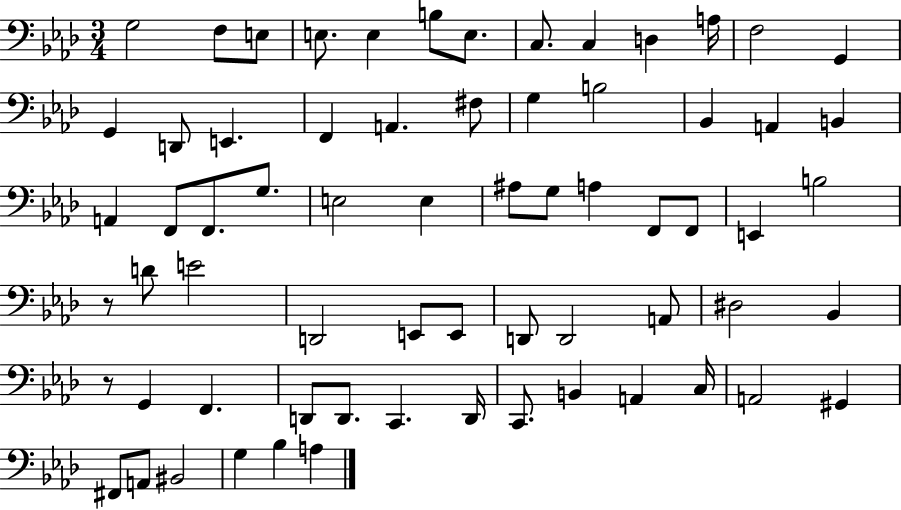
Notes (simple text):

G3/h F3/e E3/e E3/e. E3/q B3/e E3/e. C3/e. C3/q D3/q A3/s F3/h G2/q G2/q D2/e E2/q. F2/q A2/q. F#3/e G3/q B3/h Bb2/q A2/q B2/q A2/q F2/e F2/e. G3/e. E3/h E3/q A#3/e G3/e A3/q F2/e F2/e E2/q B3/h R/e D4/e E4/h D2/h E2/e E2/e D2/e D2/h A2/e D#3/h Bb2/q R/e G2/q F2/q. D2/e D2/e. C2/q. D2/s C2/e. B2/q A2/q C3/s A2/h G#2/q F#2/e A2/e B#2/h G3/q Bb3/q A3/q